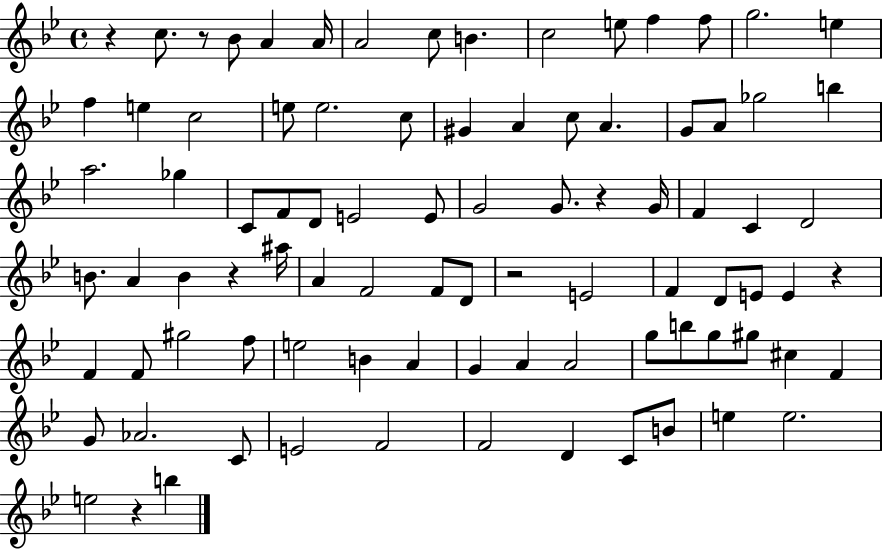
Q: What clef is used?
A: treble